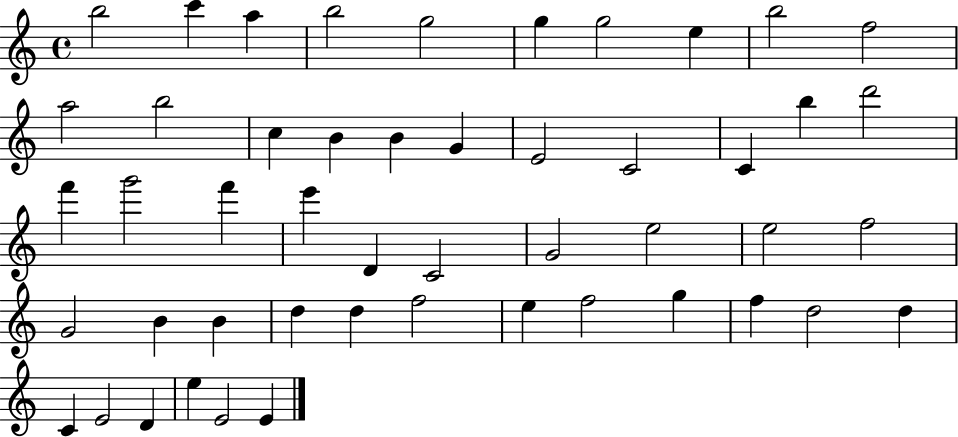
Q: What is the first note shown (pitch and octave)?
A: B5